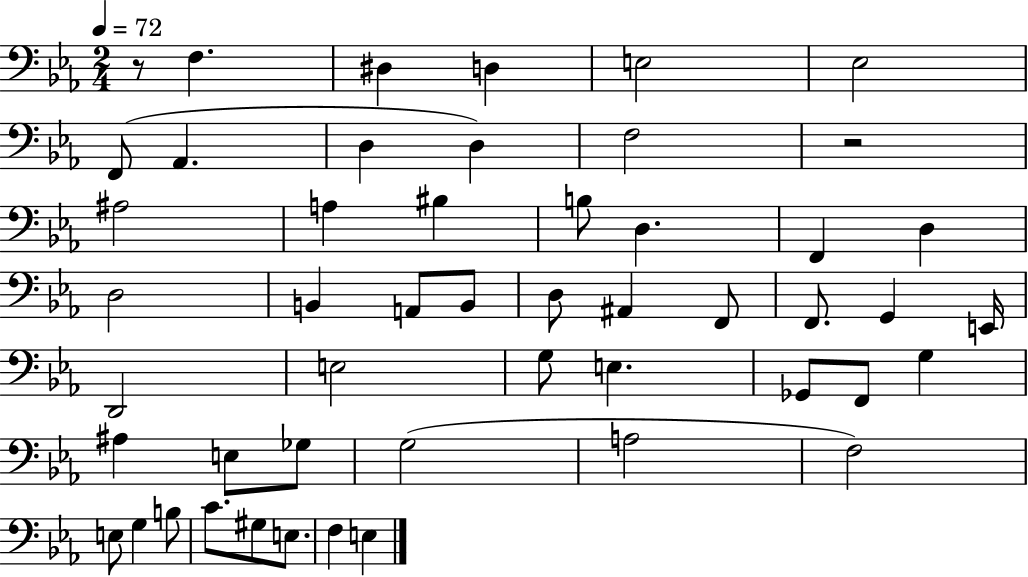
{
  \clef bass
  \numericTimeSignature
  \time 2/4
  \key ees \major
  \tempo 4 = 72
  r8 f4. | dis4 d4 | e2 | ees2 | \break f,8( aes,4. | d4 d4) | f2 | r2 | \break ais2 | a4 bis4 | b8 d4. | f,4 d4 | \break d2 | b,4 a,8 b,8 | d8 ais,4 f,8 | f,8. g,4 e,16 | \break d,2 | e2 | g8 e4. | ges,8 f,8 g4 | \break ais4 e8 ges8 | g2( | a2 | f2) | \break e8 g4 b8 | c'8. gis8 e8. | f4 e4 | \bar "|."
}